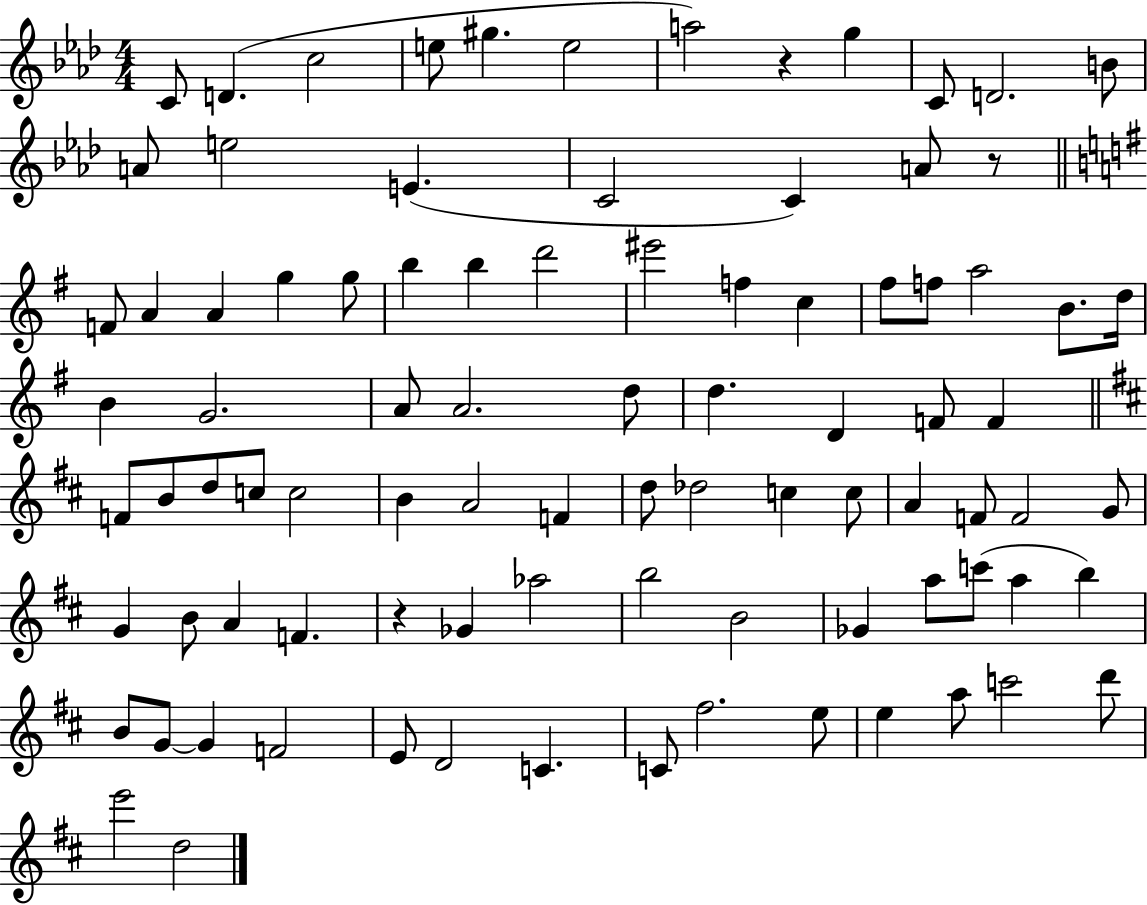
C4/e D4/q. C5/h E5/e G#5/q. E5/h A5/h R/q G5/q C4/e D4/h. B4/e A4/e E5/h E4/q. C4/h C4/q A4/e R/e F4/e A4/q A4/q G5/q G5/e B5/q B5/q D6/h E#6/h F5/q C5/q F#5/e F5/e A5/h B4/e. D5/s B4/q G4/h. A4/e A4/h. D5/e D5/q. D4/q F4/e F4/q F4/e B4/e D5/e C5/e C5/h B4/q A4/h F4/q D5/e Db5/h C5/q C5/e A4/q F4/e F4/h G4/e G4/q B4/e A4/q F4/q. R/q Gb4/q Ab5/h B5/h B4/h Gb4/q A5/e C6/e A5/q B5/q B4/e G4/e G4/q F4/h E4/e D4/h C4/q. C4/e F#5/h. E5/e E5/q A5/e C6/h D6/e E6/h D5/h